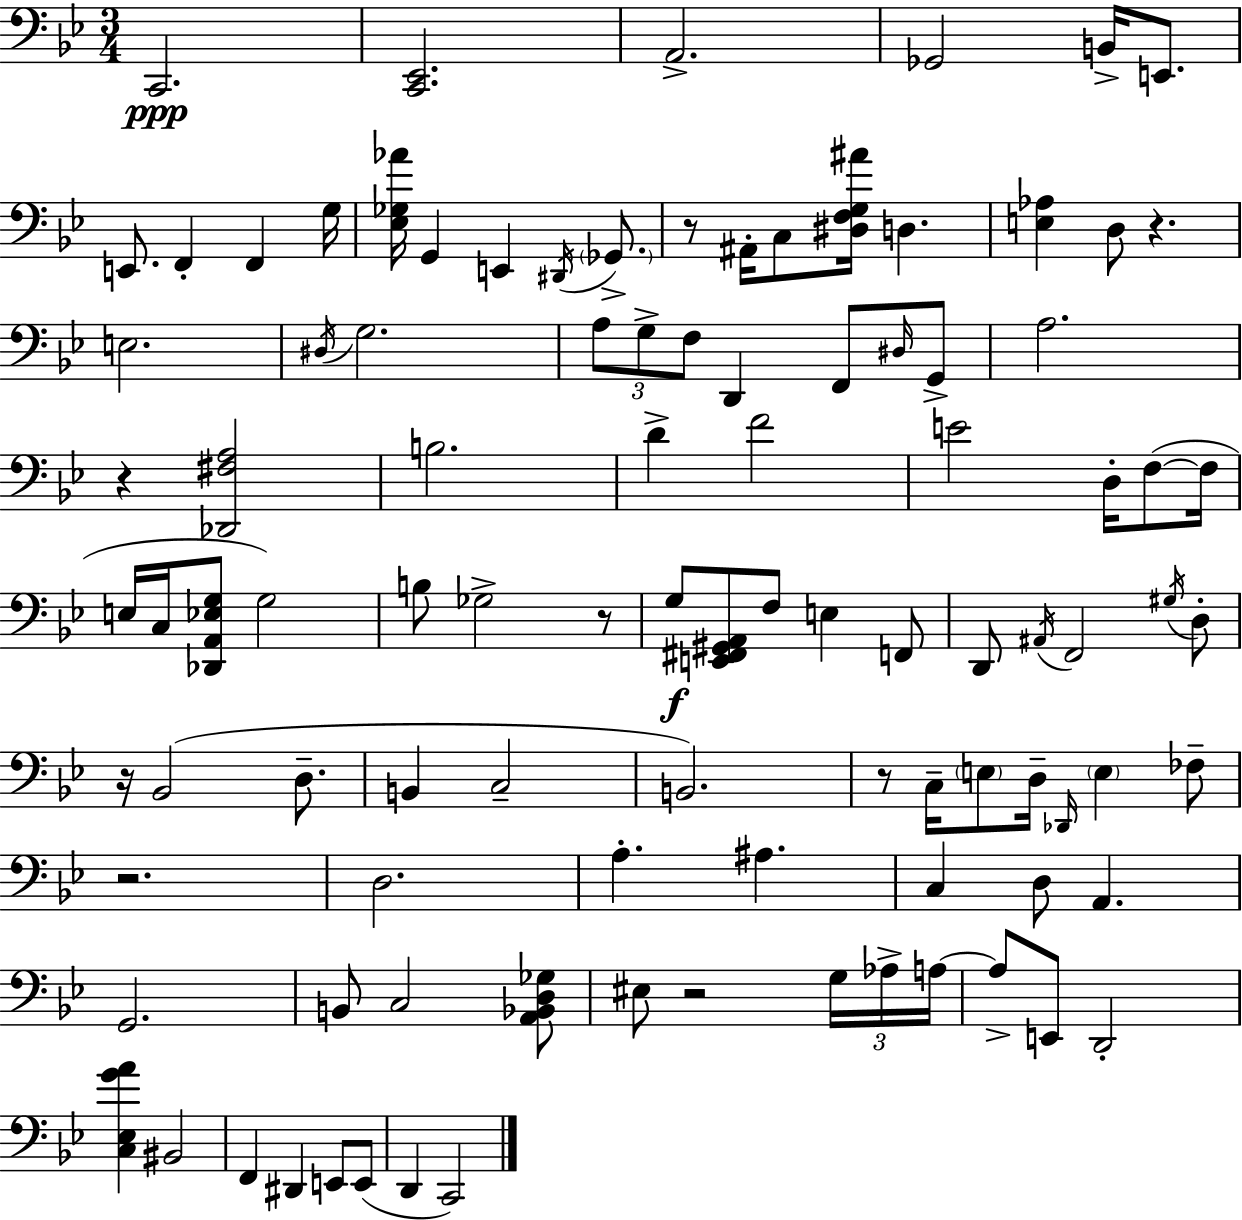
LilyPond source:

{
  \clef bass
  \numericTimeSignature
  \time 3/4
  \key g \minor
  c,2.\ppp | <c, ees,>2. | a,2.-> | ges,2 b,16-> e,8. | \break e,8. f,4-. f,4 g16 | <ees ges aes'>16 g,4 e,4 \acciaccatura { dis,16 } \parenthesize ges,8.-> | r8 ais,16-. c8 <dis f g ais'>16 d4. | <e aes>4 d8 r4. | \break e2. | \acciaccatura { dis16 } g2. | \tuplet 3/2 { a8 g8-> f8 } d,4 f,8 \grace { dis16 } g,8-> | a2. | \break r4 <des, fis a>2 | b2. | d'4-> f'2 | e'2 d16-. f8~( f16 | \break e16 c16 <des, a, ees g>8 g2) | b8 ges2-> r8 | g8\f <e, fis, gis, a,>8 f8 e4 f,8 | d,8 \acciaccatura { ais,16 } f,2 \acciaccatura { gis16 } d8-. | \break r16 bes,2( d8.-- | b,4 c2-- | b,2.) | r8 c16-- \parenthesize e8 d16-- \grace { des,16 } \parenthesize e4 fes8-- | \break r2. | d2. | a4.-. ais4. | c4 d8 a,4. | \break g,2. | b,8 c2 <a, bes, d ges>8 | eis8 r2 \tuplet 3/2 { g16 aes16-> a16~ } | a8-> e,8 d,2-. | \break <c ees g' a'>4 bis,2 | f,4 dis,4 e,8 e,8( | d,4 c,2) | \bar "|."
}